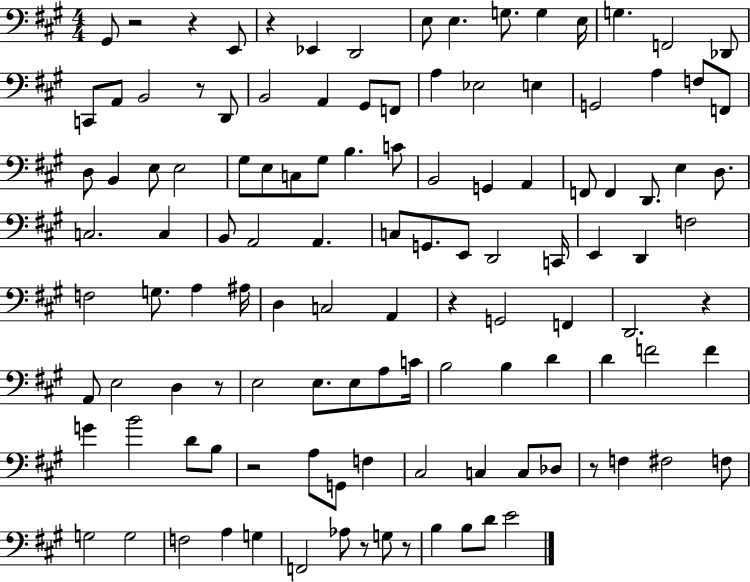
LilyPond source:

{
  \clef bass
  \numericTimeSignature
  \time 4/4
  \key a \major
  gis,8 r2 r4 e,8 | r4 ees,4 d,2 | e8 e4. g8. g4 e16 | g4. f,2 des,8 | \break c,8 a,8 b,2 r8 d,8 | b,2 a,4 gis,8 f,8 | a4 ees2 e4 | g,2 a4 f8 f,8 | \break d8 b,4 e8 e2 | gis8 e8 c8 gis8 b4. c'8 | b,2 g,4 a,4 | f,8 f,4 d,8. e4 d8. | \break c2. c4 | b,8 a,2 a,4. | c8 g,8. e,8 d,2 c,16 | e,4 d,4 f2 | \break f2 g8. a4 ais16 | d4 c2 a,4 | r4 g,2 f,4 | d,2. r4 | \break a,8 e2 d4 r8 | e2 e8. e8 a8 c'16 | b2 b4 d'4 | d'4 f'2 f'4 | \break g'4 b'2 d'8 b8 | r2 a8 g,8 f4 | cis2 c4 c8 des8 | r8 f4 fis2 f8 | \break g2 g2 | f2 a4 g4 | f,2 aes8 r8 g8 r8 | b4 b8 d'8 e'2 | \break \bar "|."
}